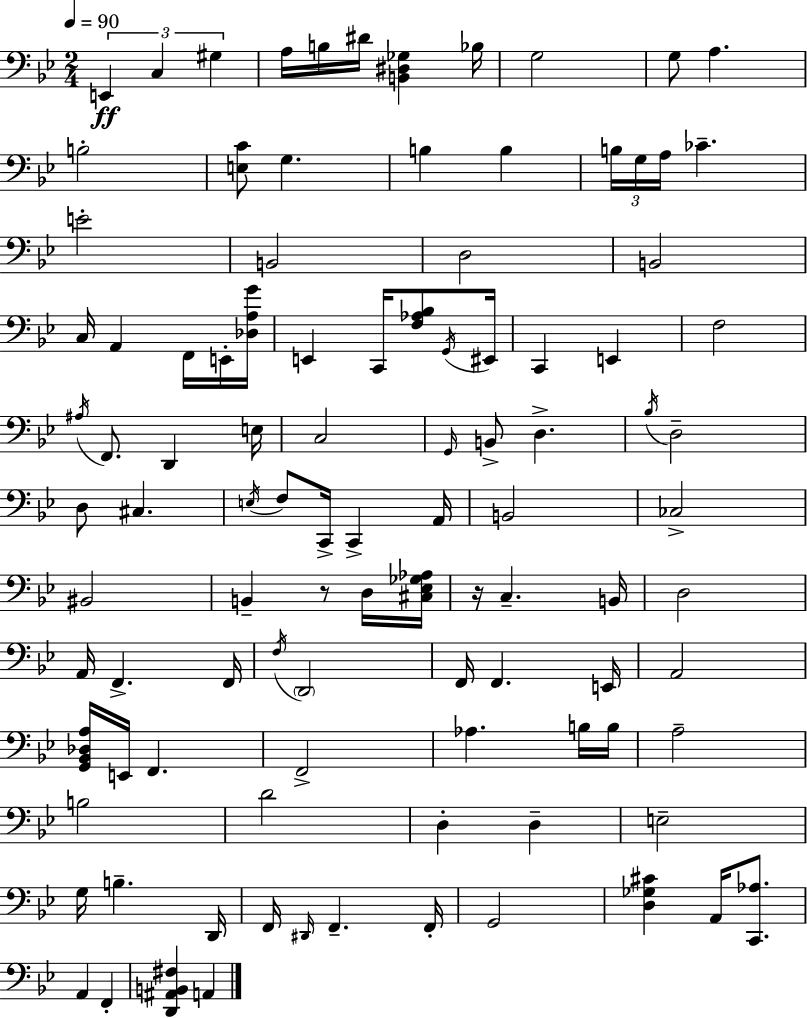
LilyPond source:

{
  \clef bass
  \numericTimeSignature
  \time 2/4
  \key g \minor
  \tempo 4 = 90
  \tuplet 3/2 { e,4\ff c4 gis4 } | a16 b16 dis'16 <b, dis ges>4 bes16 | g2 | g8 a4. | \break b2-. | <e c'>8 g4. | b4 b4 | \tuplet 3/2 { b16 g16 a16 } ces'4.-- | \break e'2-. | b,2 | d2 | b,2 | \break c16 a,4 f,16 e,16-. <des a g'>16 | e,4 c,16 <f aes bes>8 \acciaccatura { g,16 } eis,16 | c,4 e,4 | f2 | \break \acciaccatura { ais16 } f,8. d,4 e16 | c2 | \grace { g,16 } b,8-> d4.-> | \acciaccatura { bes16 } d2-- | \break d8 cis4. | \acciaccatura { e16 } f8 c,16-> c,4-> a,16 | b,2 | ces2-> | \break bis,2 | b,4-- r8 d16 <cis ees ges aes>16 | r16 c4.-- b,16 | d2 | \break a,16 f,4.-> f,16 | \acciaccatura { f16 } \parenthesize d,2 | f,16 f,4. e,16 | a,2 | \break <g, bes, des a>16 e,16 f,4. | f,2-> | aes4. b16 b16 | a2-- | \break b2 | d'2 | d4-. d4-- | e2-- | \break g16 b4.-- d,16 | f,16 \grace { dis,16 } f,4.-- f,16-. | g,2 | <d ges cis'>4 a,16 <c, aes>8. | \break a,4 f,4-. | <d, ais, b, fis>4 a,4 | \bar "|."
}